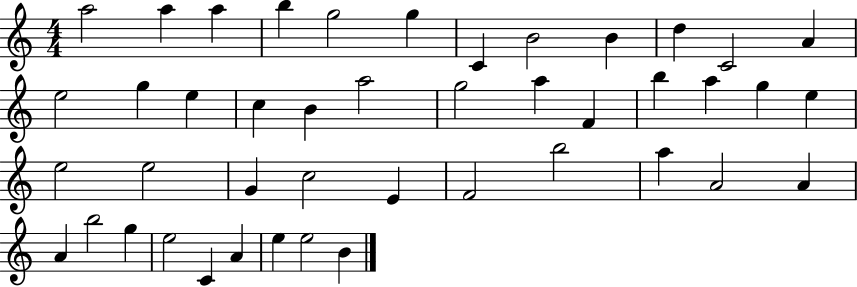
X:1
T:
M:4/4
L:1/8
K:C
a4 a2 a2 | b2 g4 g2 | C2 B4 B2 | d2 C4 A2 |
e4 g2 e2 | c2 B2 a4 | g4 a2 F2 | b2 a2 g2 e2 |
e4 e4 | G2 c4 E2 | F4 b4 | a2 A4 A2 |
A2 b4 g2 | e4 C2 A2 | e2 e4 B2 |]